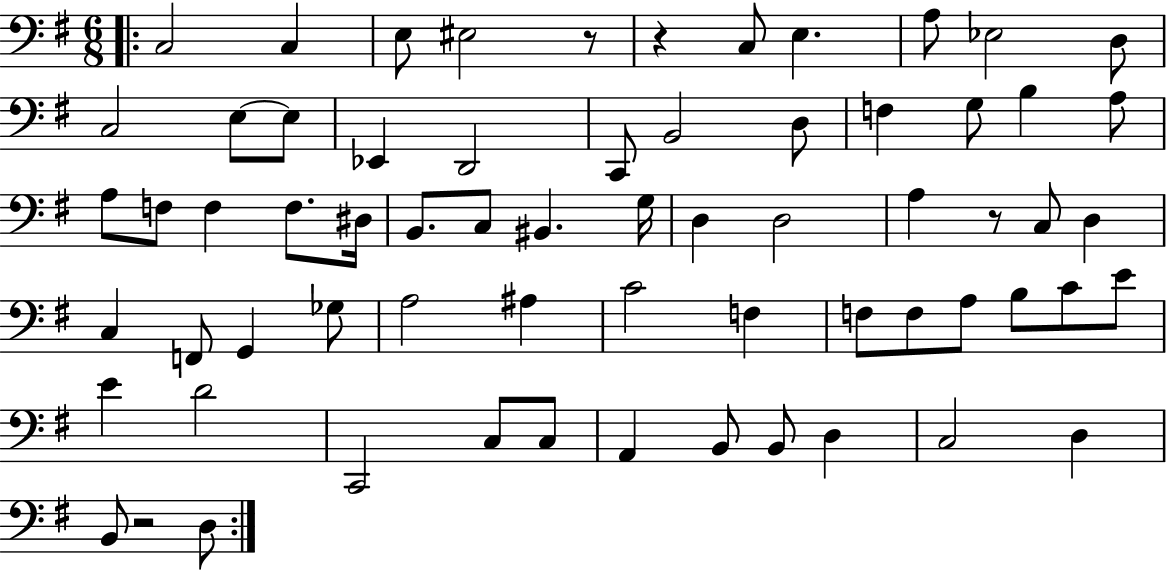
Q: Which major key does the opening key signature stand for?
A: G major